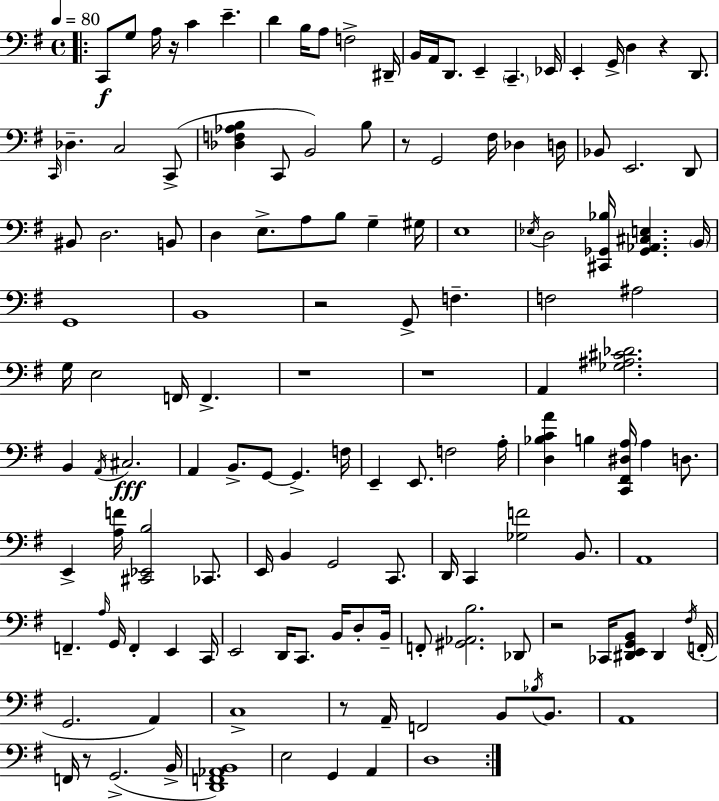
C2/e G3/e A3/s R/s C4/q E4/q. D4/q B3/s A3/e F3/h D#2/s B2/s A2/s D2/e. E2/q C2/q. Eb2/s E2/q G2/s D3/q R/q D2/e. {C2/s} Db3/q. C3/h C2/e [Db3,F3,Ab3,B3]/q C2/e B2/h B3/e R/e G2/h F#3/s Db3/q D3/s Bb2/e E2/h. D2/e B#2/e D3/h. B2/e D3/q E3/e. A3/e B3/e G3/q G#3/s E3/w {Eb3/s} D3/h [C#2,Gb2,Bb3]/s [Gb2,Ab2,C#3,E3]/q. B2/s G2/w B2/w R/h G2/e F3/q. F3/h A#3/h G3/s E3/h F2/s F2/q. R/w R/w A2/q [Gb3,A#3,C#4,Db4]/h. B2/q {A2/s} C#3/h. A2/q B2/e. G2/e G2/q. F3/s E2/q E2/e. F3/h A3/s [D3,Bb3,C4,A4]/q B3/q [C2,F#2,D#3,A3]/s A3/q D3/e. E2/q [A3,F4]/s [C#2,Eb2,B3]/h Cb2/e. E2/s B2/q G2/h C2/e. D2/s C2/q [Gb3,F4]/h B2/e. A2/w F2/q. {A3/s} G2/s F2/q E2/q C2/s E2/h D2/s C2/e. B2/s D3/e B2/s F2/e [G#2,Ab2,B3]/h. Db2/e R/h Cb2/s [D#2,E2,G2,B2]/e D#2/q {F#3/s} F2/s G2/h. A2/q C3/w R/e A2/s F2/h B2/e {Bb3/s} B2/e. A2/w F2/s R/e G2/h. B2/s [D2,F2,Ab2,B2]/w E3/h G2/q A2/q D3/w